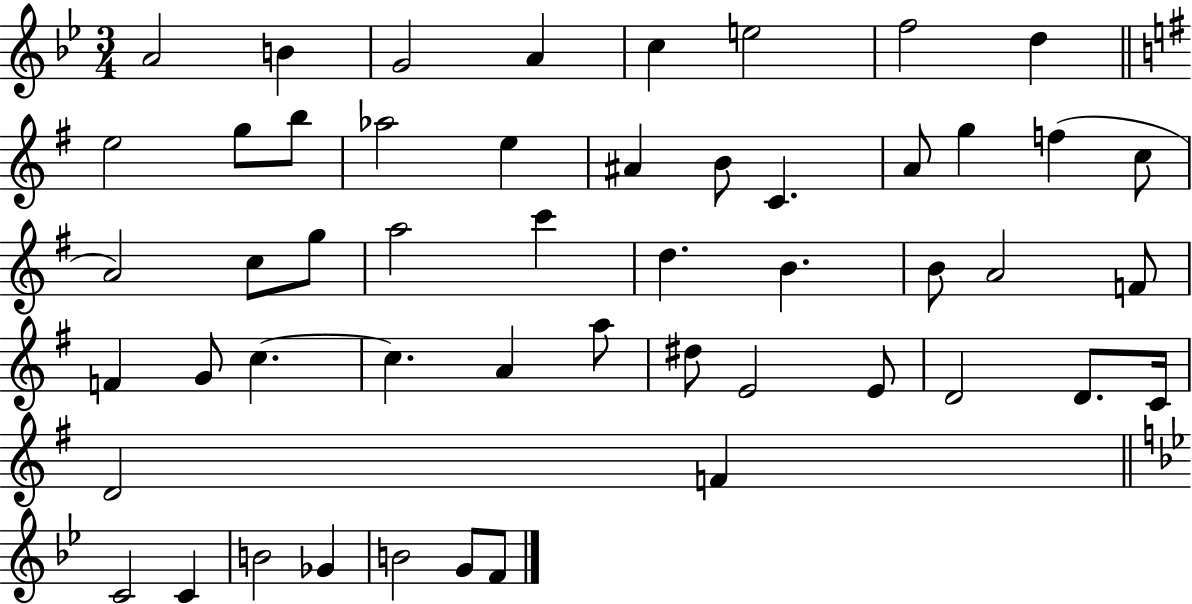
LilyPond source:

{
  \clef treble
  \numericTimeSignature
  \time 3/4
  \key bes \major
  a'2 b'4 | g'2 a'4 | c''4 e''2 | f''2 d''4 | \break \bar "||" \break \key g \major e''2 g''8 b''8 | aes''2 e''4 | ais'4 b'8 c'4. | a'8 g''4 f''4( c''8 | \break a'2) c''8 g''8 | a''2 c'''4 | d''4. b'4. | b'8 a'2 f'8 | \break f'4 g'8 c''4.~ | c''4. a'4 a''8 | dis''8 e'2 e'8 | d'2 d'8. c'16 | \break d'2 f'4 | \bar "||" \break \key bes \major c'2 c'4 | b'2 ges'4 | b'2 g'8 f'8 | \bar "|."
}